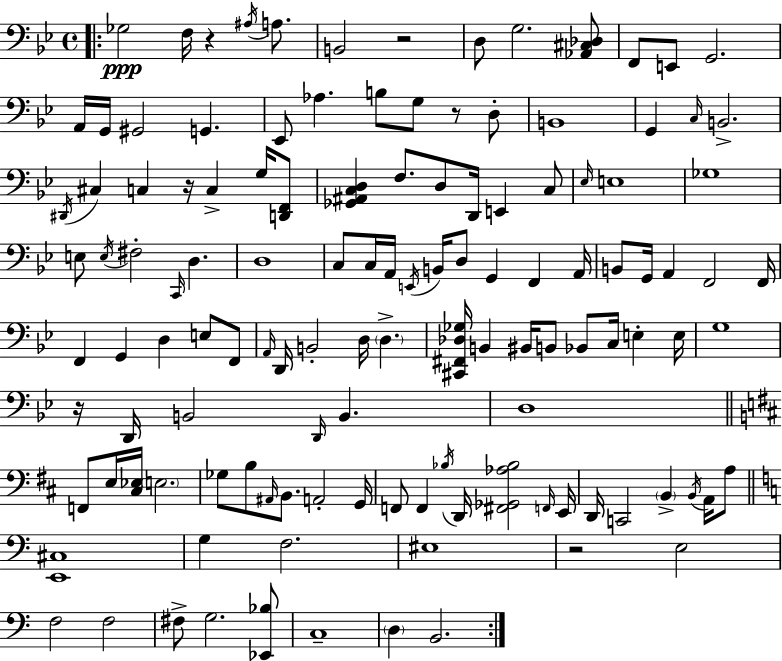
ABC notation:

X:1
T:
M:C
L:1/8
K:Bb clef=bass
|: !ppp!_G,4 F,/2 z2 {/^A,/2} =A,3/2 | =B,,4 z4 | D, G,6 [_A,,^C,_D,] | F,, =E,, G,,6 |
A,,/2 G,,/2 ^G,,4 =G,,3 | E,, _A,3 =B, G, z .D, | =B,,8 | G,,2 {C,/2} !accent!=B,,6 |
{/^D,,/2} ^C,2 =C,2 z/2 !accent!=C,2 G,/2 [=D,,F,,] | [_G,,^A,,C,D,]2 F,3/2 D, D,,/2 =E,,2 C, | {E,/2} =E,8 | _G,8 |
=E, {/=E,/2} .^F,4 {C,,/2} D,3 | D,8 | C, C,/2 A,,/2 {/=E,,/2} =B,,/2 D, G,,2 F,,2 A,,/2 | =B,, G,,/2 A,,2 F,,4 F,,/2 |
F,,2 G,,2 D,2 =E, F,, | {A,,/2} D,,/2 .=B,,4 D,/2 !accent!D,3 | [^C,,^F,,_D,_G,]/2 =B,,2 ^B,,/2 =B,, _B,, =C,/2 .=E,2 =E,/2 | G,8 |
z/2 D,,/2 =B,,4 {D,,/2} =B,,3 | D,8 ||
K:Bm clef=bass
=F,, E,/2 [C,_E,]/2 =E,6 | _G, B, {^A,,/2} B,,3/2 .=A,,4 =G,,/2 | =F,, =F,,2 {/_B,/2} D,,/2 [^F,,_G,,_A,_B,]4 {=F,,/2} E,,/2 | D,,/2 =C,,4 !accent!B,,2 {/B,,/2} A,,/2 A, ||
K:Am clef=bass
[E,,^C,]8 | G,2 F,6 | ^E,8 | z4 E,4 |
F,4 F,4 | !accent!^F, G,6 [_E,,_B,] | !tenuto!C,8 | D,2 B,,6 :|